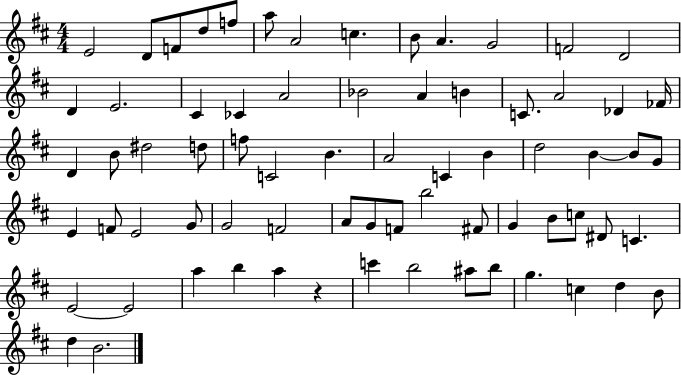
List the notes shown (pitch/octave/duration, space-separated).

E4/h D4/e F4/e D5/e F5/e A5/e A4/h C5/q. B4/e A4/q. G4/h F4/h D4/h D4/q E4/h. C#4/q Cb4/q A4/h Bb4/h A4/q B4/q C4/e. A4/h Db4/q Fb4/s D4/q B4/e D#5/h D5/e F5/e C4/h B4/q. A4/h C4/q B4/q D5/h B4/q B4/e G4/e E4/q F4/e E4/h G4/e G4/h F4/h A4/e G4/e F4/e B5/h F#4/e G4/q B4/e C5/e D#4/e C4/q. E4/h E4/h A5/q B5/q A5/q R/q C6/q B5/h A#5/e B5/e G5/q. C5/q D5/q B4/e D5/q B4/h.